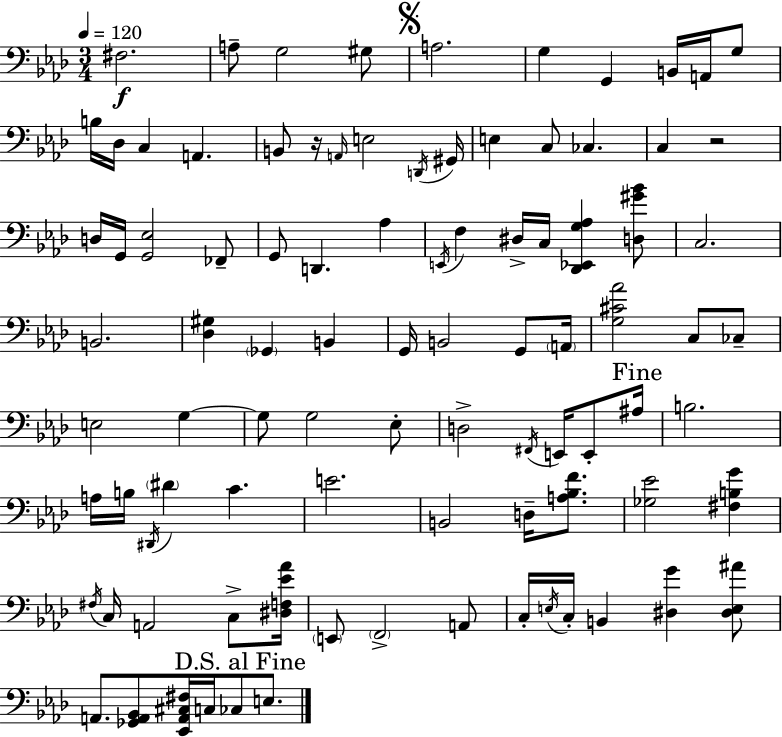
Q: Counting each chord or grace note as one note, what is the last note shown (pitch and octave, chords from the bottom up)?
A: E3